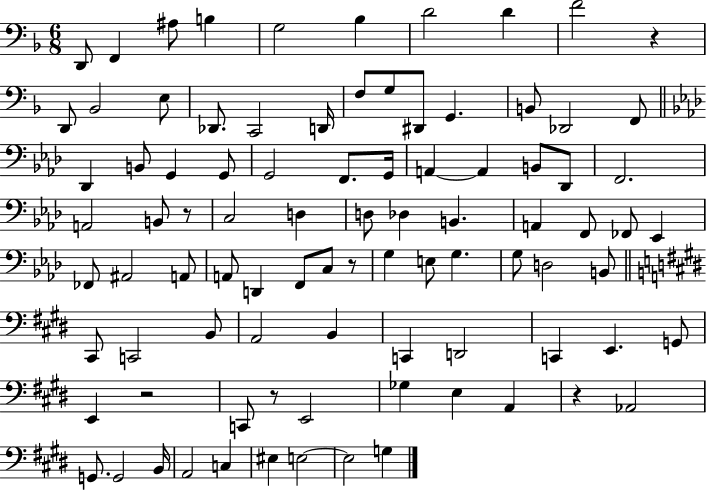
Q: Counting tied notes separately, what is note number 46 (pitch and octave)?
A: Fb2